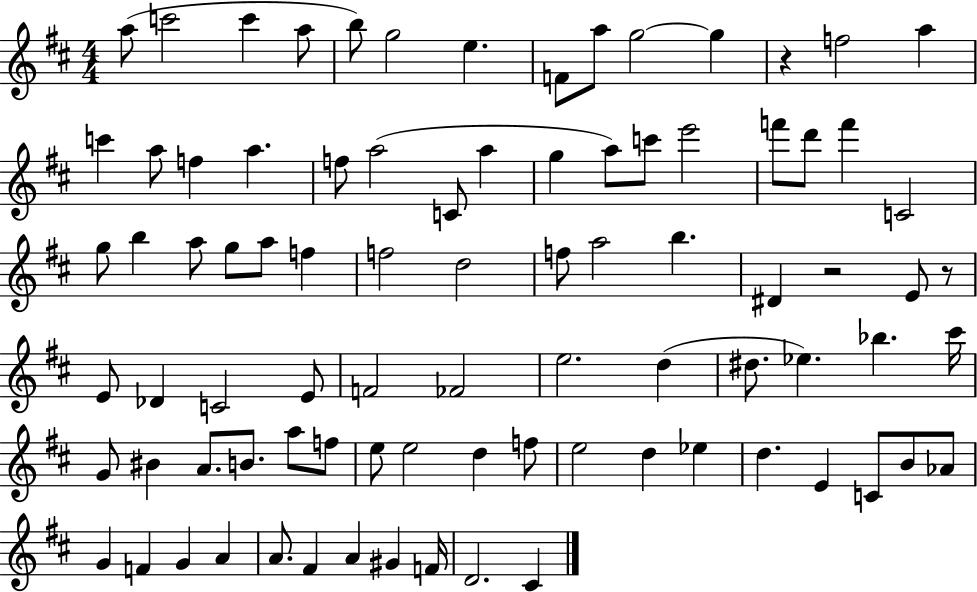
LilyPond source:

{
  \clef treble
  \numericTimeSignature
  \time 4/4
  \key d \major
  a''8( c'''2 c'''4 a''8 | b''8) g''2 e''4. | f'8 a''8 g''2~ g''4 | r4 f''2 a''4 | \break c'''4 a''8 f''4 a''4. | f''8 a''2( c'8 a''4 | g''4 a''8) c'''8 e'''2 | f'''8 d'''8 f'''4 c'2 | \break g''8 b''4 a''8 g''8 a''8 f''4 | f''2 d''2 | f''8 a''2 b''4. | dis'4 r2 e'8 r8 | \break e'8 des'4 c'2 e'8 | f'2 fes'2 | e''2. d''4( | dis''8. ees''4.) bes''4. cis'''16 | \break g'8 bis'4 a'8. b'8. a''8 f''8 | e''8 e''2 d''4 f''8 | e''2 d''4 ees''4 | d''4. e'4 c'8 b'8 aes'8 | \break g'4 f'4 g'4 a'4 | a'8. fis'4 a'4 gis'4 f'16 | d'2. cis'4 | \bar "|."
}